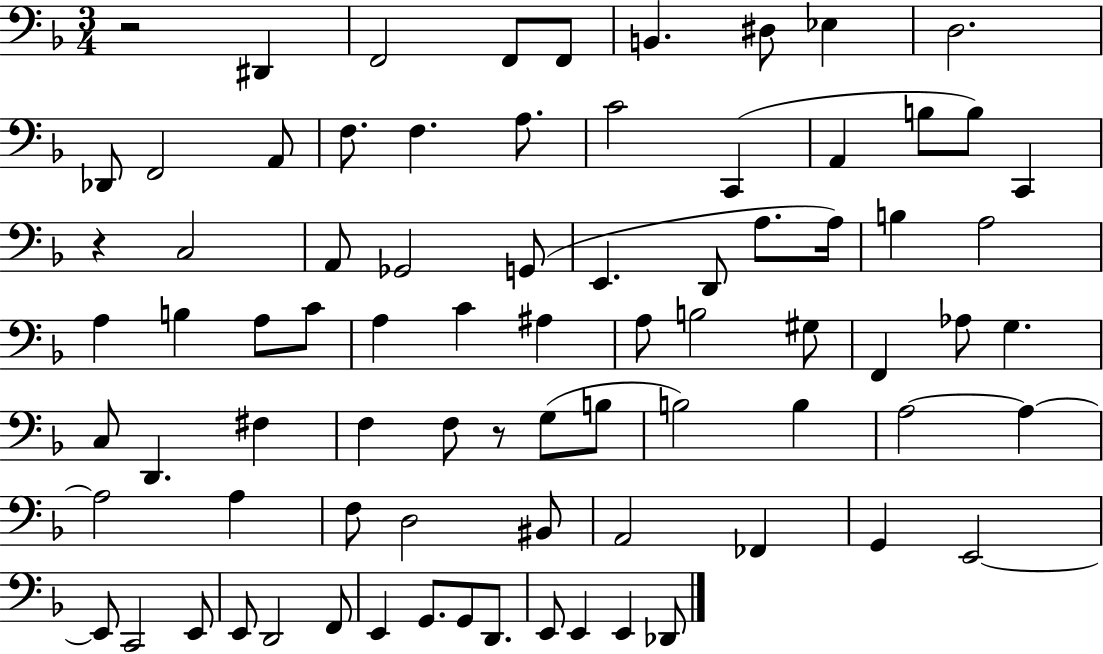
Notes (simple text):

R/h D#2/q F2/h F2/e F2/e B2/q. D#3/e Eb3/q D3/h. Db2/e F2/h A2/e F3/e. F3/q. A3/e. C4/h C2/q A2/q B3/e B3/e C2/q R/q C3/h A2/e Gb2/h G2/e E2/q. D2/e A3/e. A3/s B3/q A3/h A3/q B3/q A3/e C4/e A3/q C4/q A#3/q A3/e B3/h G#3/e F2/q Ab3/e G3/q. C3/e D2/q. F#3/q F3/q F3/e R/e G3/e B3/e B3/h B3/q A3/h A3/q A3/h A3/q F3/e D3/h B#2/e A2/h Fb2/q G2/q E2/h E2/e C2/h E2/e E2/e D2/h F2/e E2/q G2/e. G2/e D2/e. E2/e E2/q E2/q Db2/e